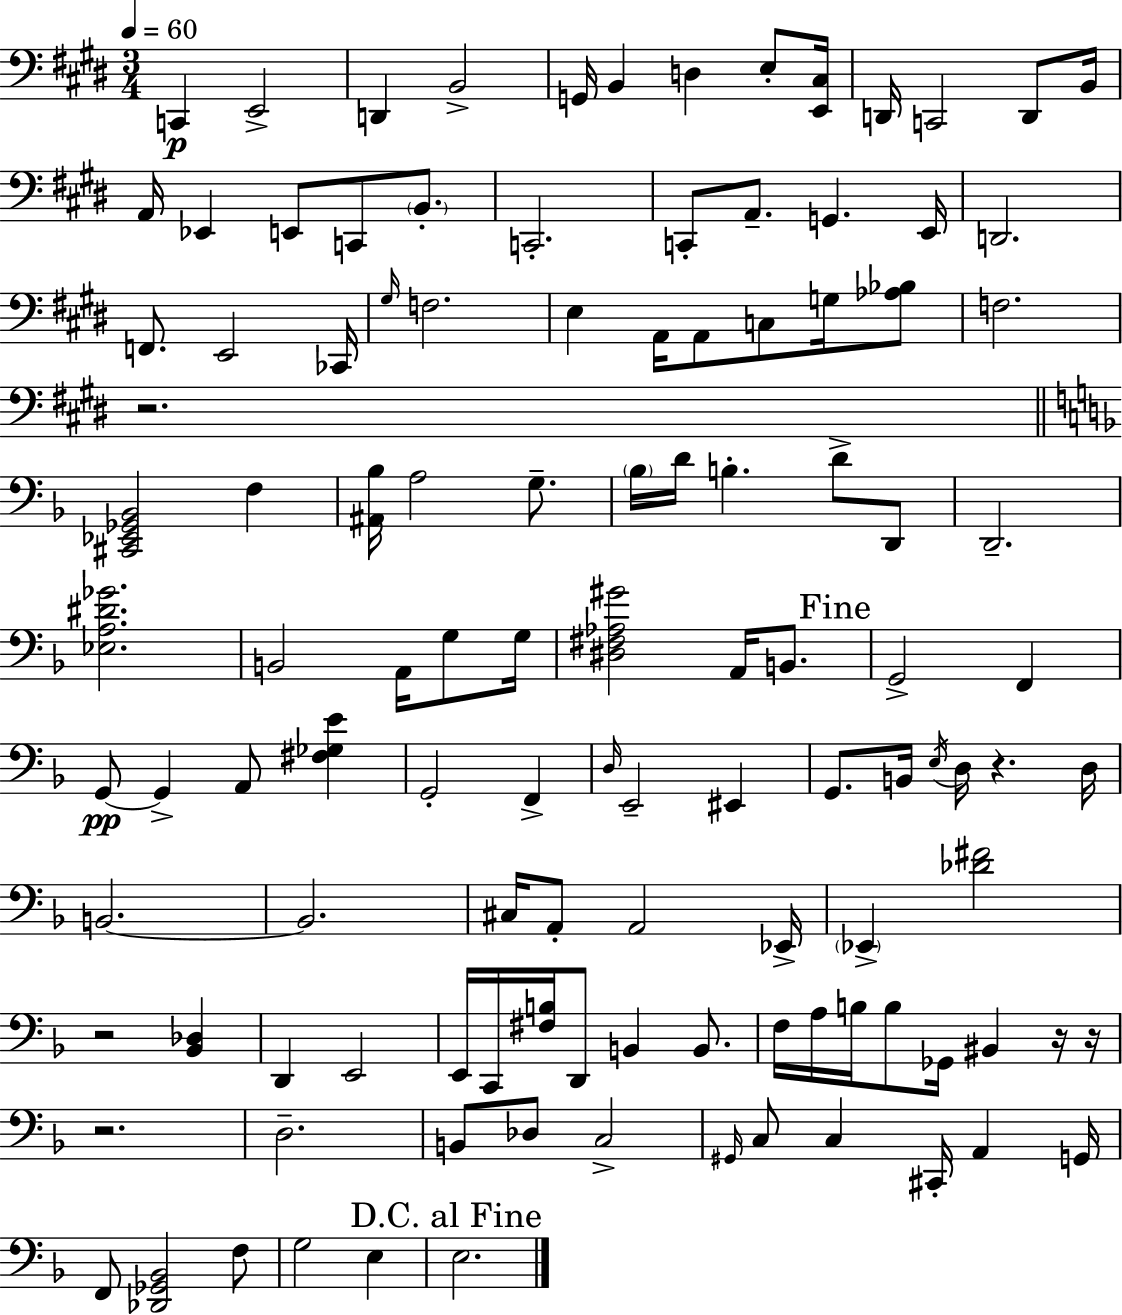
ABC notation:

X:1
T:
M:3/4
L:1/8
Q:1/4=60
K:E clef=bass
!p!=C,,2 !accent!E,,4 | =D,,2 !accent!B,,4 | =G,,/2 B,,2 =D,2 .E, [E,,C,]/2 | =D,,/2 =C,,4 =D,, B,,/2 |
A,,/2 _E,,2 =E,, =C,, .B,,3/2 | .=C,,6 | .=C,, !tenuto!A,,3/2 =G,,3 E,,/2 | =D,,6 |
=F,,3/2 E,,4 _C,,/2 | {G,/2} =F,6 | E,2 A,,/2 A,, =C, =G,/2 [_A,_B,] | =F,6 |
z6 ||
K:Dm clef=bass
[^C,,_E,,_G,,B,,]4 F,2 | [^A,,B,]/2 =A,4 !tenuto!G,3/2 | B,/2 D/2 .=B,3 !accent!D D,, | !tenuto!D,,6 |
[_E,A,^D_G]6 | =B,,4 A,,/2 G, G,/2 | [^D,^F,_A,^G]4 =A,,/2 =B,,3/2 "^Fine"| !accent!G,,4 F,,2 |
!pp!G,,- !accent!G,,2 A,, [^F,_G,E]2 | .G,,4 !accent!F,,2 | {D,/2} !tenuto!E,,4 ^E,,2 | G,,3/2 =B,,/2 {/E,/2} D,/2 z3 D,/2 |
=B,,6- | =B,,6 | ^C,/2 .A,, A,,4 !accent!_E,,/2 | !accent!_E,,2 [_D^F]4 |
z4 [B,,_D,]2 | D,,2 E,,4 | E,,/2 C,,/2 [^F,=B,]/2 D,, =B,,2 =B,,3/2 | F,/2 A,/2 =B,/2 =B, _G,,/2 ^B,,2 z/2 z/2 |
z6 | !tenuto!D,6 | =B,, _D, !accent!C,4 | {^G,,/2} C, C,2 .^C,,/2 A,,2 =G,,/2 |
F,, [_D,,_G,,B,,]4 F, | G,4 E,2 | E,6 "^D.C. al Fine"|]